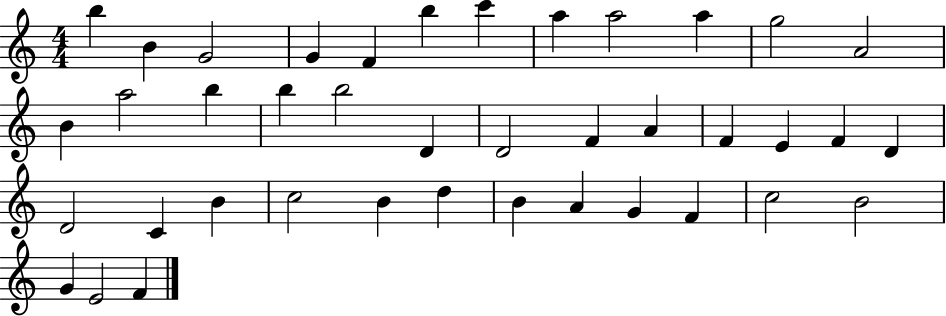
B5/q B4/q G4/h G4/q F4/q B5/q C6/q A5/q A5/h A5/q G5/h A4/h B4/q A5/h B5/q B5/q B5/h D4/q D4/h F4/q A4/q F4/q E4/q F4/q D4/q D4/h C4/q B4/q C5/h B4/q D5/q B4/q A4/q G4/q F4/q C5/h B4/h G4/q E4/h F4/q